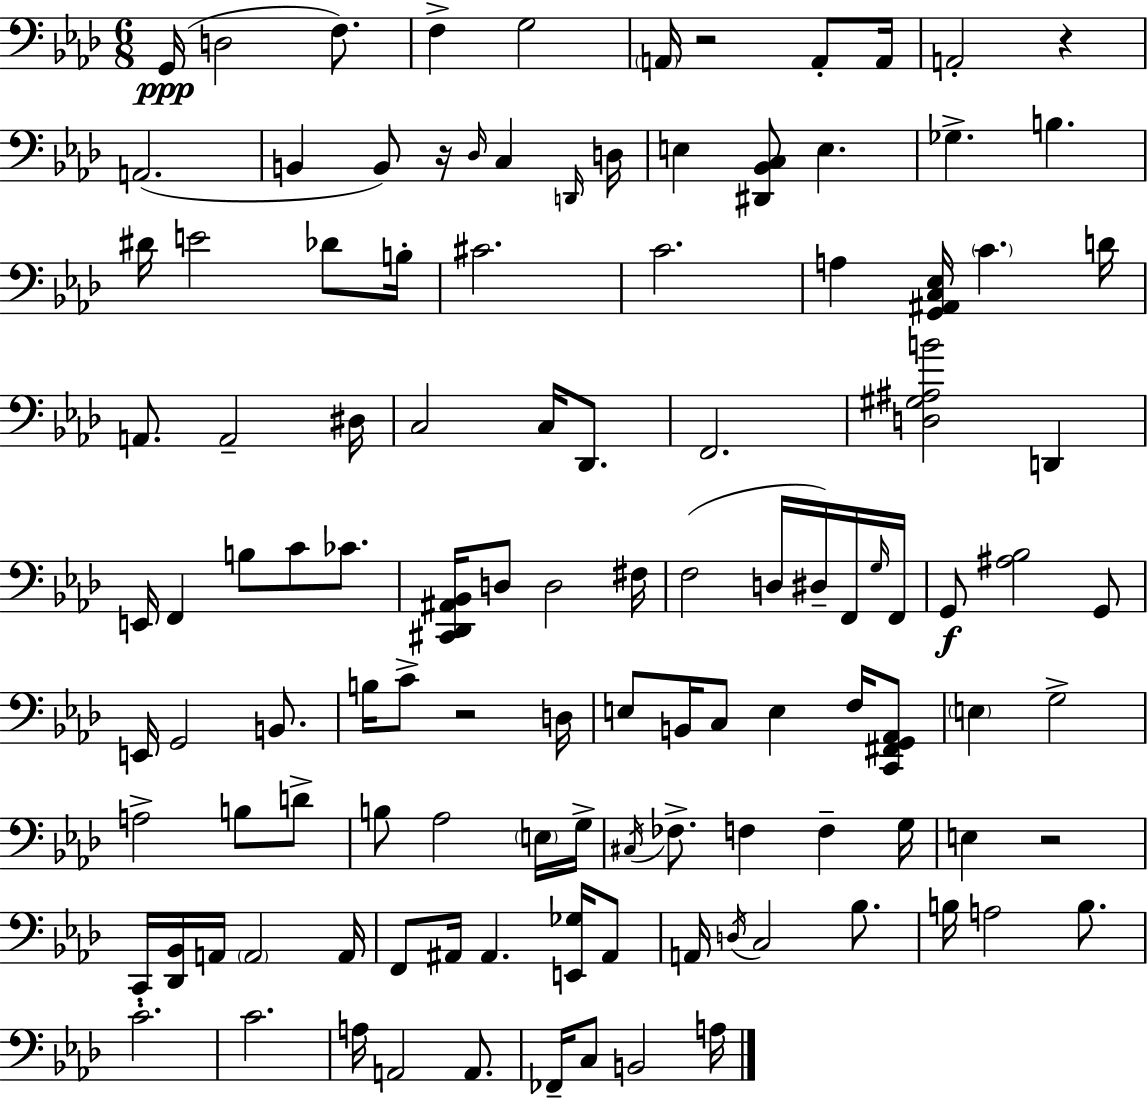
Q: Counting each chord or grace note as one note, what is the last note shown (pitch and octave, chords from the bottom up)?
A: A3